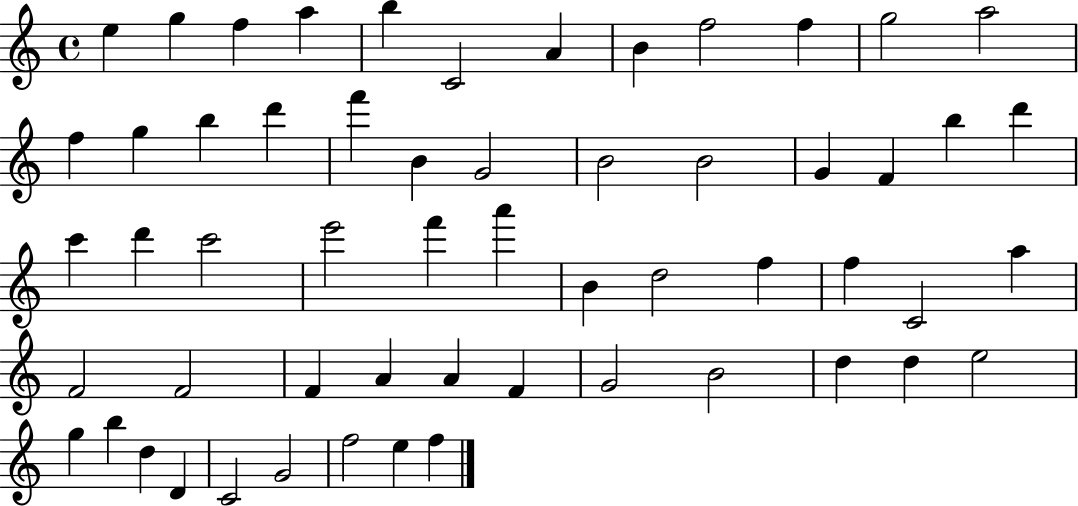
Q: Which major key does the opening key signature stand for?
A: C major